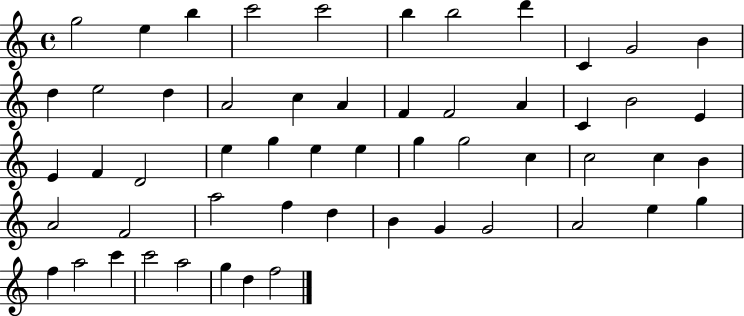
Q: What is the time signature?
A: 4/4